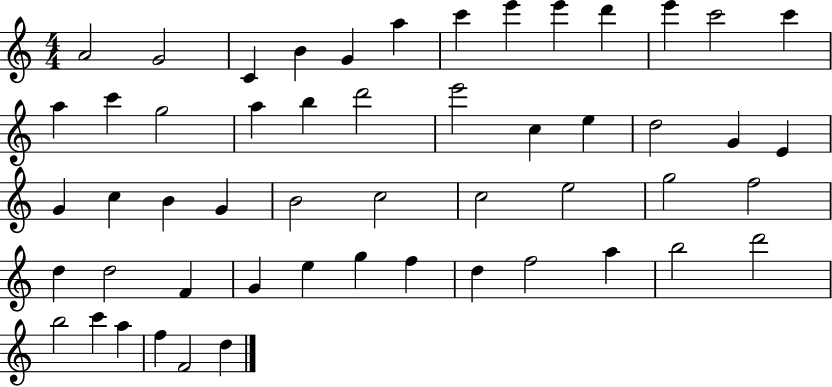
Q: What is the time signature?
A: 4/4